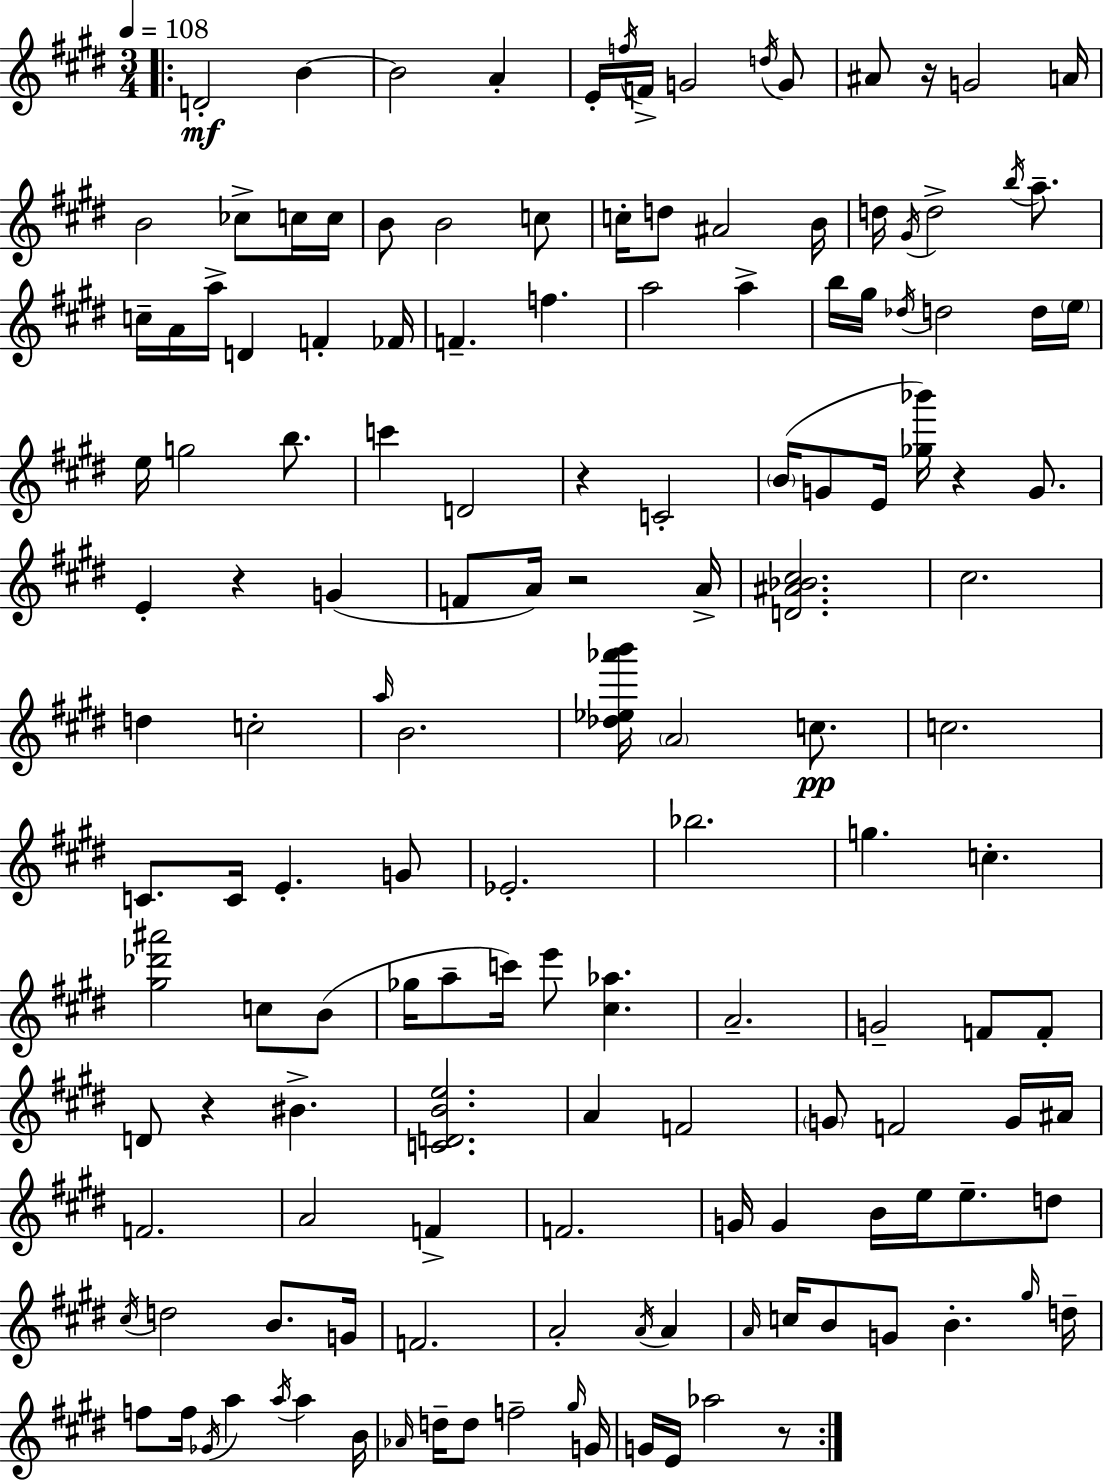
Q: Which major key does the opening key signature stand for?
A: E major